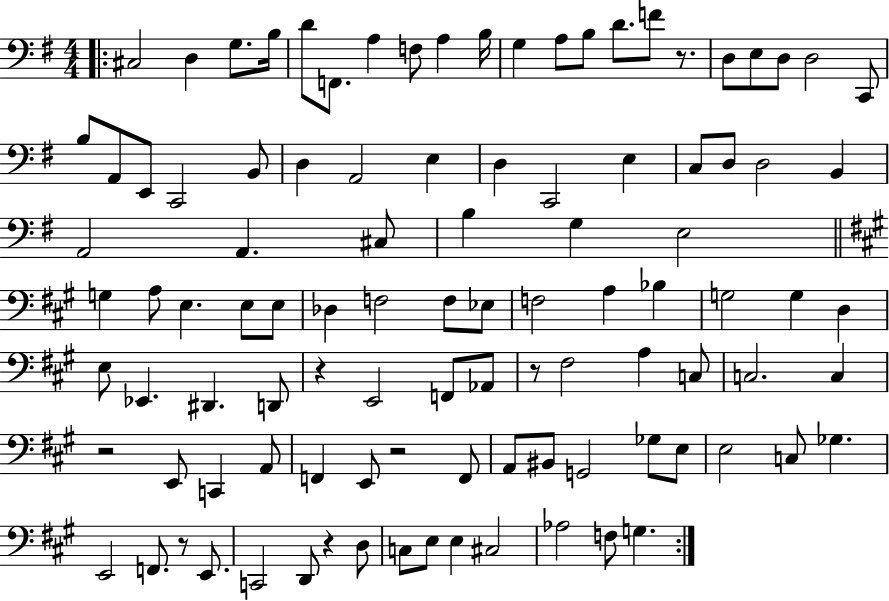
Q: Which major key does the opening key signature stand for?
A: G major